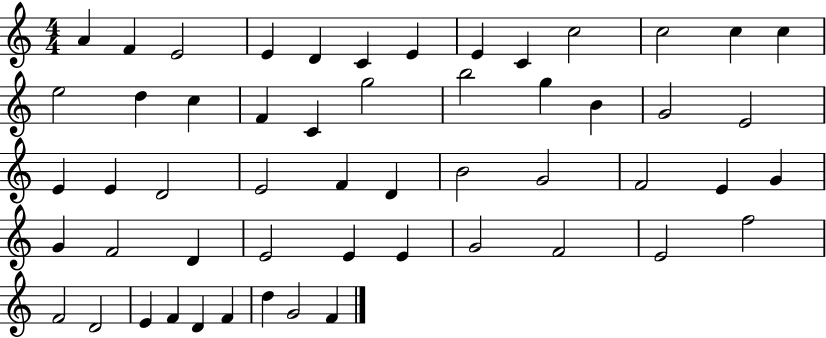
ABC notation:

X:1
T:
M:4/4
L:1/8
K:C
A2 F2 E4 | E2 D2 C2 E2 | E2 C2 c4 | c4 c2 c2 |
e4 d2 c2 | F2 C2 g4 | b4 g2 B2 | G4 E4 |
E2 E2 D4 | E4 F2 D2 | B4 G4 | F4 E2 G2 |
G2 F4 D2 | E4 E2 E2 | G4 F4 | E4 f4 |
F4 D4 | E2 F2 D2 F2 | d2 G4 F2 |]